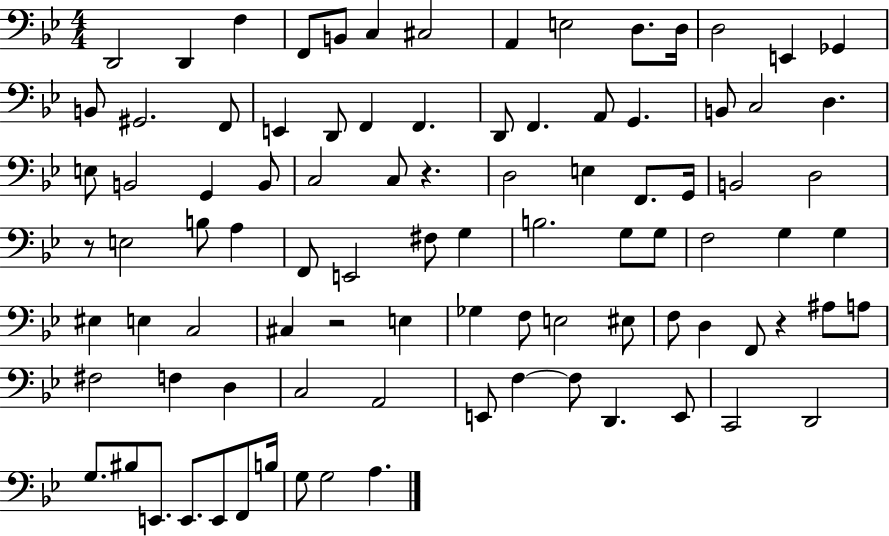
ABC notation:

X:1
T:
M:4/4
L:1/8
K:Bb clef=bass
D,,4 D,,2 F,2 | F,, =B,, C,2 ^C,4 | A,,2 =E,4 D,3/2 D,/2 | D,4 =E,,2 _G,,2 |
=B,, ^G,,6 F,, | =E,,2 D,, F,,2 F,,3 | D,, F,,3 A,, G,,3 | =B,, C,4 D,3 |
=E, =B,,4 G,,2 =B,, | C,4 C, z3 | D,4 =E,2 F,,3/2 G,,/2 | =B,,4 D,4 |
z =E,4 =B, A,2 | F,, =E,,4 ^F, G,2 | =B,6 G, G, | F,4 G,2 G,2 |
^E,2 =E,2 C,4 | ^C,2 z4 =E,2 | _G,2 F, =E,4 ^E, | F, D,2 F,, z2 ^A, =A, |
^F,4 =F,2 D,2 | C,4 A,,4 | =E,, F,2- F, D,,3 =E,, | C,,4 D,,4 |
G,3/2 ^B, =E,,3/2 =E,,3/2 =E,, F,, =B,/2 | G, G,4 A,3 |]